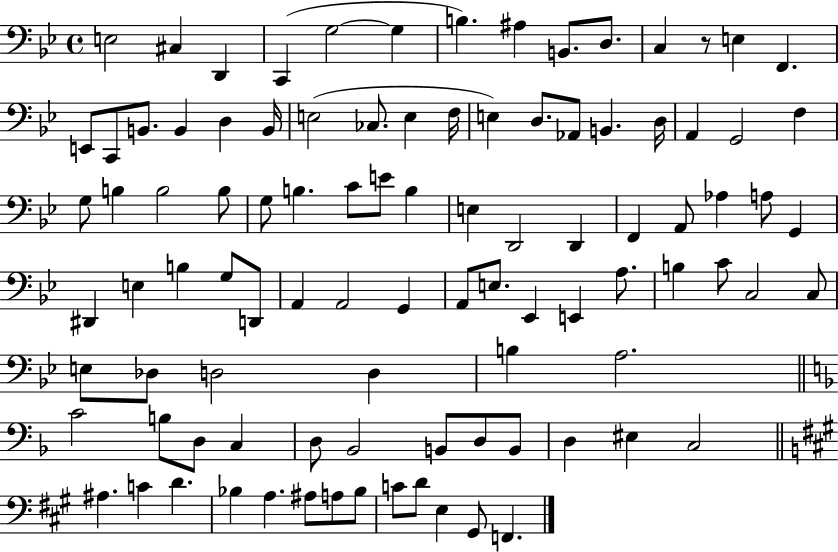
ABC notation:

X:1
T:
M:C
L:1/8
K:Bb clef=bass
=E,4 ^C,2 D,,2 | (C,,2 G,4- G,2 | =B,3) ^A,2 =B,,3/2 D,3/2 | C,2 z =E,2 F,,3 |
=E,, C,, =B,,3/2 =B,,2 D,2 =B,,/2 | (=E,4 _C,3/2 =E,2 F,/2 | =E,2) D,3/2 _A,, =B,,3 D,/2 | A,,2 G,,4 F,2 |
G, =B,2 =B,4 =B, | G, =B,3 C =E =B,2 | =E,2 D,,4 D,,2 | F,,2 A,, _A,2 =A, G,,2 |
^D,,2 =E,2 =B,2 G, =D,, | A,,2 A,,4 G,,2 | A,, =E,3/2 _E,,2 =E,,2 A,3/2 | =B,2 C C,4 C, |
=E, _D, =D,4 =D,2 | =B,2 A,6 ||
K:F clef=bass
C4 =B, D, C,2 | D, B,,4 =B,, D, =B,, | D,2 ^E,2 C,4 ||
K:A clef=bass
^A,3 =C2 D3 | _B,2 A,3 ^A, =A, _B, | =C D E,2 G,, =F,,3 |]